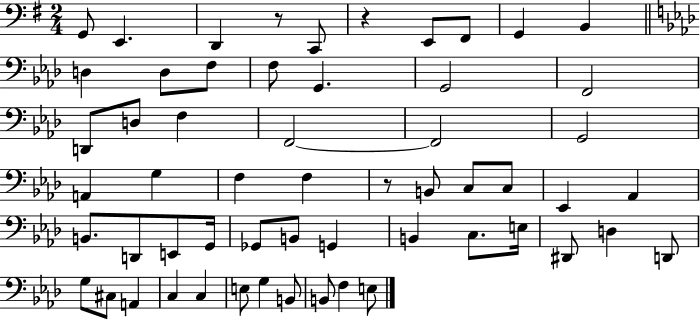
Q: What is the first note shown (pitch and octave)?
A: G2